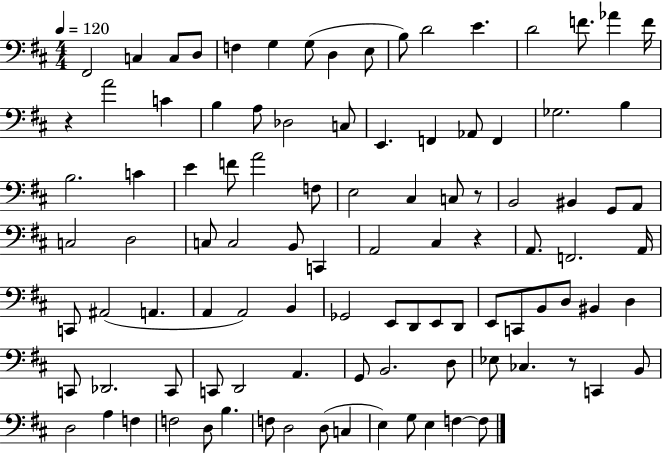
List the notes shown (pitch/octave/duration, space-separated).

F#2/h C3/q C3/e D3/e F3/q G3/q G3/e D3/q E3/e B3/e D4/h E4/q. D4/h F4/e. Ab4/q F4/s R/q A4/h C4/q B3/q A3/e Db3/h C3/e E2/q. F2/q Ab2/e F2/q Gb3/h. B3/q B3/h. C4/q E4/q F4/e A4/h F3/e E3/h C#3/q C3/e R/e B2/h B#2/q G2/e A2/e C3/h D3/h C3/e C3/h B2/e C2/q A2/h C#3/q R/q A2/e. F2/h. A2/s C2/e A#2/h A2/q. A2/q A2/h B2/q Gb2/h E2/e D2/e E2/e D2/e E2/e C2/e B2/e D3/e B#2/q D3/q C2/e Db2/h. C2/e C2/e D2/h A2/q. G2/e B2/h. D3/e Eb3/e Cb3/q. R/e C2/q B2/e D3/h A3/q F3/q F3/h D3/e B3/q. F3/e D3/h D3/e C3/q E3/q G3/e E3/q F3/q F3/e